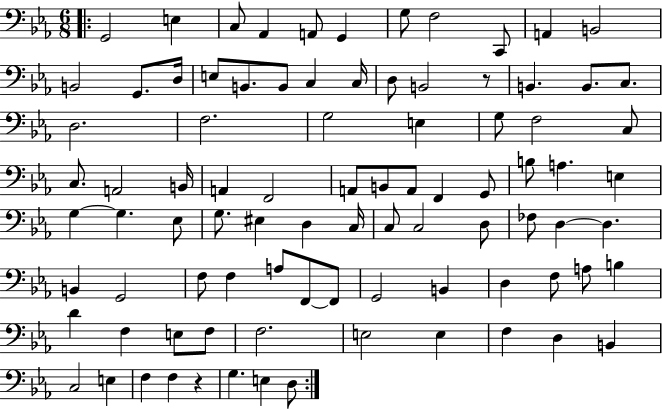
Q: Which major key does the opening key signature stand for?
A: Eb major